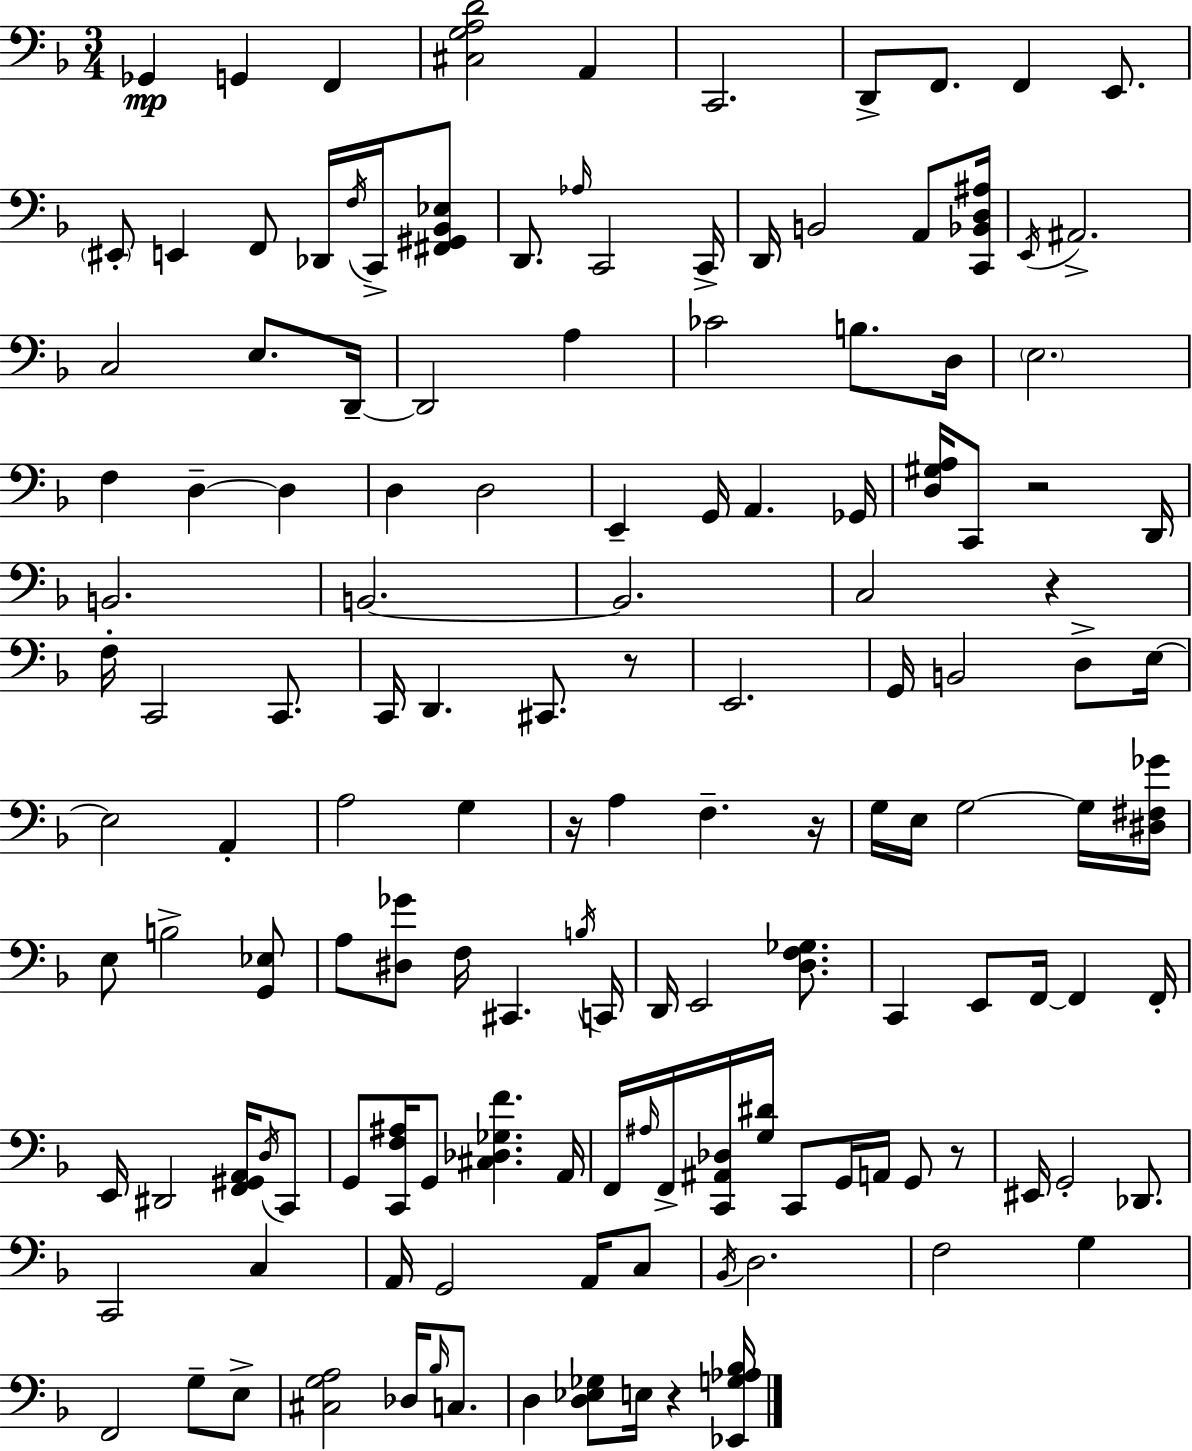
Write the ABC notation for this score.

X:1
T:
M:3/4
L:1/8
K:Dm clef=bass
!mp!_G,,2 =G,,2 F,,2 | [^C,G,A,D]4 A,,2 | C,,6 | !accent!D,, F,,3/2 F,,2 E,,3/2 |
.^E,, =E,,2 F,, _D,,/2 {/F,/2} !accent!C,,/2 [^F,,^G,,B,,_E,] | D,,3/2 {_A,/2} C,,4 !accent!C,,/2 | D,,/2 =B,,4 A,, [C,,_B,,D,^A,]/2 | {/E,,/2} !accent!^A,,6 |
C,4 E,3/2 !tenuto!D,,/2- | D,,4 A,2 | _C4 =B,3/2 D,/2 | E,6 |
F,2 !tenuto!D,2- D,2 | D,2 D,4 | !tenuto!E,,2 G,,/2 A,,3 _G,,/2 | [D,^G,A,]/2 C,, z4 D,,/2 |
=B,,6 | =B,,6- | =B,,6 | C,4 z2 |
.F,/2 C,,4 C,,3/2 | C,,/2 D,,3 ^C,,3/2 z | E,,6 | G,,/2 =B,,4 !accent!D, E,/2- |
E,4 .A,,2 | A,4 G,2 | z/2 A,2 !tenuto!F,3 z/2 | G,/2 E,/2 G,4- G,/2 [^D,^F,_G]/2 |
E, !accent!=B,4 [G,,_E,] | A, [^D,_G] F,/2 ^C,,3 {/=B,/2} =C,,/2 | D,,/2 E,,4 [D,F,_G,]3/2 | C,,2 E,, F,,/2- F,,2 .F,,/2 |
E,,/2 ^D,,4 [F,,^G,,A,,]/2 {/=D,/2} C,, | G,, [C,,F,^A,]/2 G,, [^C,_D,_G,F]3 =A,,/2 | F,,/2 {^A,/2} !accent!F,,/2 [C,,^A,,_D,]/2 [G,^D]/2 C,, G,,/2 =A,,/2 G,, z | ^E,,/2 .G,,4 _D,,3/2 |
C,,4 C,2 | A,,/2 G,,4 A,,/2 C, | {/B,,/2} D,6 | F,4 G,2 |
F,,4 !tenuto!G, !accent!E, | [^C,G,A,]4 _D,/2 {B,/2} =C,3/2 | D,2 [D,_E,_G,] =E,/2 z2 [_E,,=G,_A,B,]/2 |]